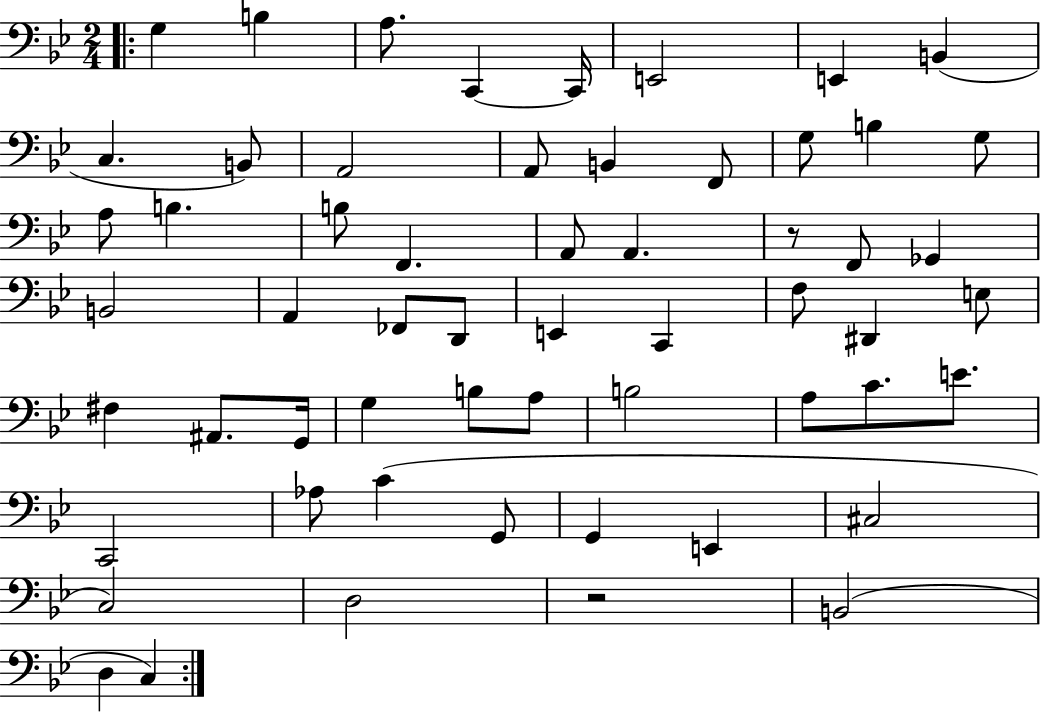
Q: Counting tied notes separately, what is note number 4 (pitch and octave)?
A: C2